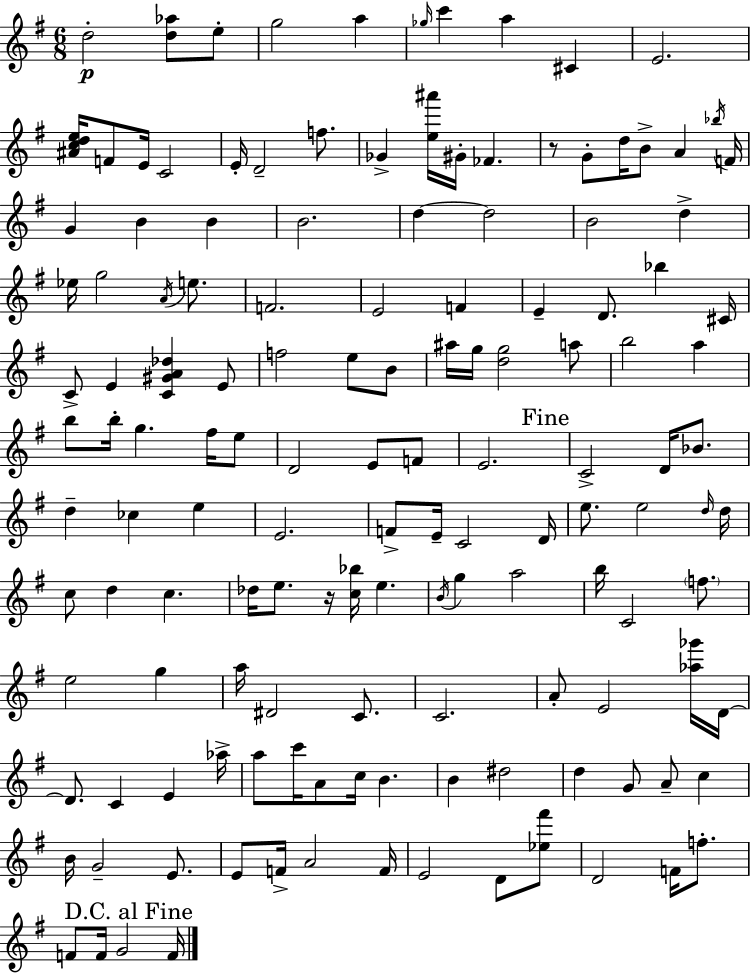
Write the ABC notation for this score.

X:1
T:
M:6/8
L:1/8
K:Em
!p!.d4 [d_a] .e | g4 a2 | {_g/2} c'2 a2 ^C2 | E6 |
[^Acde]/2 =F E/2 C4 | .E/2 !tenuto!D4 =f3/2 | !accent!_G2 [e^a']/2 .^G/2 _F3 | z .G d/2 !accent!B A2 {/_b/2} =F/2 |
G2 B2 B2 | B6 | d2- d4 | B4 !accent!d2 |
_e/2 g4 {/A/2} =e3/2 | =F6 | E4 =F2 | !tenuto!E2 D3/2 _b2 ^C/2 |
!accent!C E2 [C^GA_d]2 E | =f4 e B | ^a/2 g/2 [dg]4 =a | b4 a2 |
b .b/2 g3 f/2 e | D4 E =F | E6 "^Fine"| !accent!C4 D/2 _B3/2 |
!tenuto!d2 _c2 e2 | E6 | !accent!=F !tenuto!E/2 C4 D/2 | e3/2 e4 {d/2} d/2 |
c d2 c3 | _d/2 e3/2 z/2 [c_b]/2 e3 | {/B/2} g2 a4 | b/2 C4 =f3/2 |
e4 g2 | a/2 ^D4 C3/2 | C6 | .A E4 [_a_g']/2 D/2- |
D3/2 C2 E2 !accent!_a/2 | a c'/2 A c/2 B3 | B2 ^d4 | d2 G !tenuto!A c2 |
B/2 !tenuto!G4 E3/2 | E !accent!=F/2 A4 =F/2 | E4 D [_ef'] | D4 =F/2 .=f3/2 |
=F =F/2 G4 =F/2 "^D.C. al Fine"|]